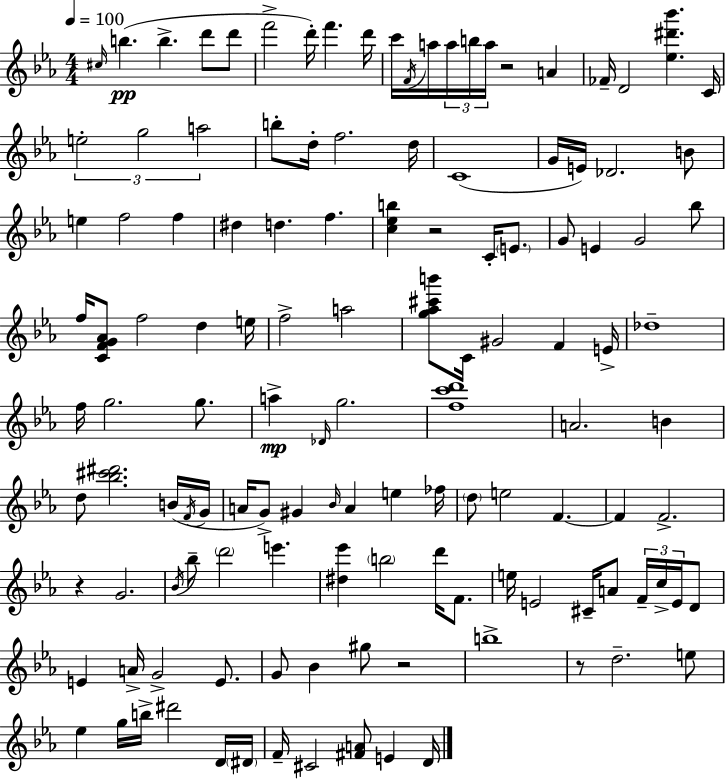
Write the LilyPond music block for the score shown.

{
  \clef treble
  \numericTimeSignature
  \time 4/4
  \key c \minor
  \tempo 4 = 100
  \grace { cis''16 }\pp b''4.( b''4.-> d'''8 d'''8 | f'''2-> d'''16-.) f'''4. d'''16 | c'''16 \acciaccatura { f'16 } a''16 \tuplet 3/2 { a''16 b''16 a''16 } r2 a'4 | fes'16-- d'2 <ees'' dis''' bes'''>4. c'16 | \break \tuplet 3/2 { e''2-. g''2 a''2 } | b''8-. d''16-. f''2. d''16 | c'1( | g'16 e'16) des'2. b'8 | \break e''4 f''2 f''4 | dis''4 d''4. f''4. | <c'' ees'' b''>4 r2 c'16-. \parenthesize e'8. | g'8 e'4 g'2 bes''8 | \break f''16 <c' f' g' aes'>8 f''2 d''4 e''16 | f''2-> a''2 | <g'' aes'' cis''' b'''>8 c'16 gis'2 f'4 e'16-> | des''1-- | \break f''16 g''2. g''8. | a''4->\mp \grace { des'16 } g''2. | <f'' c''' d'''>1 | a'2. b'4 | \break d''8 <bes'' cis''' dis'''>2. b'16( \acciaccatura { f'16 } g'16 | a'16 g'8->) gis'4 \grace { bes'16 } a'4 e''4 fes''16 | \parenthesize d''8 e''2 f'4.~ | f'4 f'2.-> | \break r4 g'2. | \acciaccatura { bes'16 } bes''8-- \parenthesize d'''2 e'''4. | <dis'' ees'''>4 \parenthesize b''2 d'''16 f'8. | e''16 e'2 cis'16-- a'8 \tuplet 3/2 { f'16-- c''16-> e'16 } d'8 | \break e'4 a'16-> g'2-> e'8. | g'8 bes'4 gis''8 r2 | b''1-> | r8 d''2.-- e''8 | \break ees''4 g''16 b''16-> dis'''2 d'16 \parenthesize dis'16 | f'16-- cis'2 <fis' a'>8 e'4 d'16 | \bar "|."
}